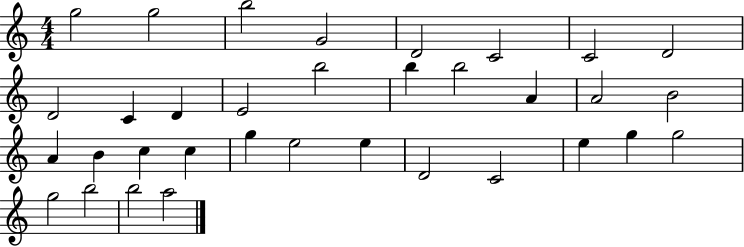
G5/h G5/h B5/h G4/h D4/h C4/h C4/h D4/h D4/h C4/q D4/q E4/h B5/h B5/q B5/h A4/q A4/h B4/h A4/q B4/q C5/q C5/q G5/q E5/h E5/q D4/h C4/h E5/q G5/q G5/h G5/h B5/h B5/h A5/h